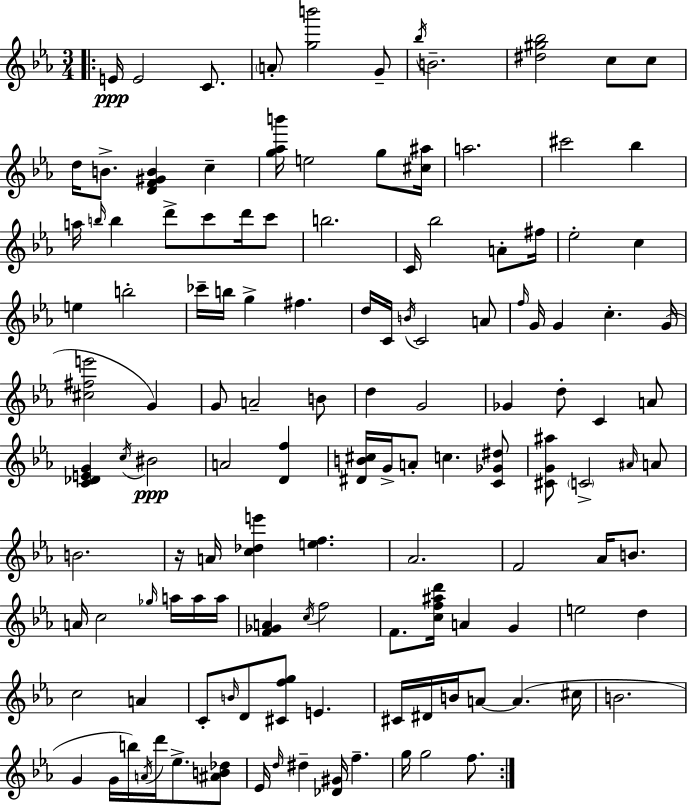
{
  \clef treble
  \numericTimeSignature
  \time 3/4
  \key c \minor
  \repeat volta 2 { \bar ".|:" e'16\ppp e'2 c'8. | \parenthesize a'8-. <g'' b'''>2 g'8-- | \acciaccatura { bes''16 } b'2.-- | <dis'' gis'' bes''>2 c''8 c''8 | \break d''16 b'8.-> <d' f' gis' b'>4 c''4-- | <g'' aes'' b'''>16 e''2 g''8 <cis'' ais''>16 | a''2. | cis'''2 bes''4 | \break a''16 \grace { b''16 } b''4 d'''8-> c'''8 d'''16 c'''8 | b''2. | c'16 bes''2 a'8-. fis''16 | ees''2-. c''4 | \break e''4 b''2-. | ces'''16-- b''16 g''4-> fis''4. | d''16 c'16 \acciaccatura { b'16 } c'2 a'8 | \grace { f''16 } g'16 g'4 c''4.-. g'16( | \break <cis'' fis'' e'''>2 g'4) | g'8 a'2-- b'8 | d''4 g'2 | ges'4 d''8-. c'4 a'8 | \break <c' des' e' g'>4 \acciaccatura { c''16 } bis'2\ppp | a'2 <d' f''>4 | <dis' b' cis''>16 g'16-> a'8-. c''4. <c' ges' dis''>8 | <cis' g' ais''>8 \parenthesize c'2-> \grace { ais'16 } a'8 | \break b'2. | r16 a'16 <c'' des'' e'''>4 <e'' f''>4. | aes'2. | f'2 aes'16 b'8. | \break a'16 c''2 \grace { ges''16 } a''16 a''16 a''16 | <f' ges' a'>4 \acciaccatura { c''16 } f''2 | f'8. <c'' f'' ais'' d'''>16 a'4 g'4 | e''2 d''4 | \break c''2 a'4 | c'8-. \grace { b'16 } d'8 <cis' f'' g''>8 e'4. | cis'16 dis'16 b'16 a'8~ a'4.( cis''16 | b'2. | \break g'4 g'16 b''16) \acciaccatura { a'16 } d'''16 ees''8.-> <ais' b' des''>8 | ees'16 \grace { d''16 } dis''4-- <des' gis'>16 f''4.-- | g''16 g''2 f''8. | }
}